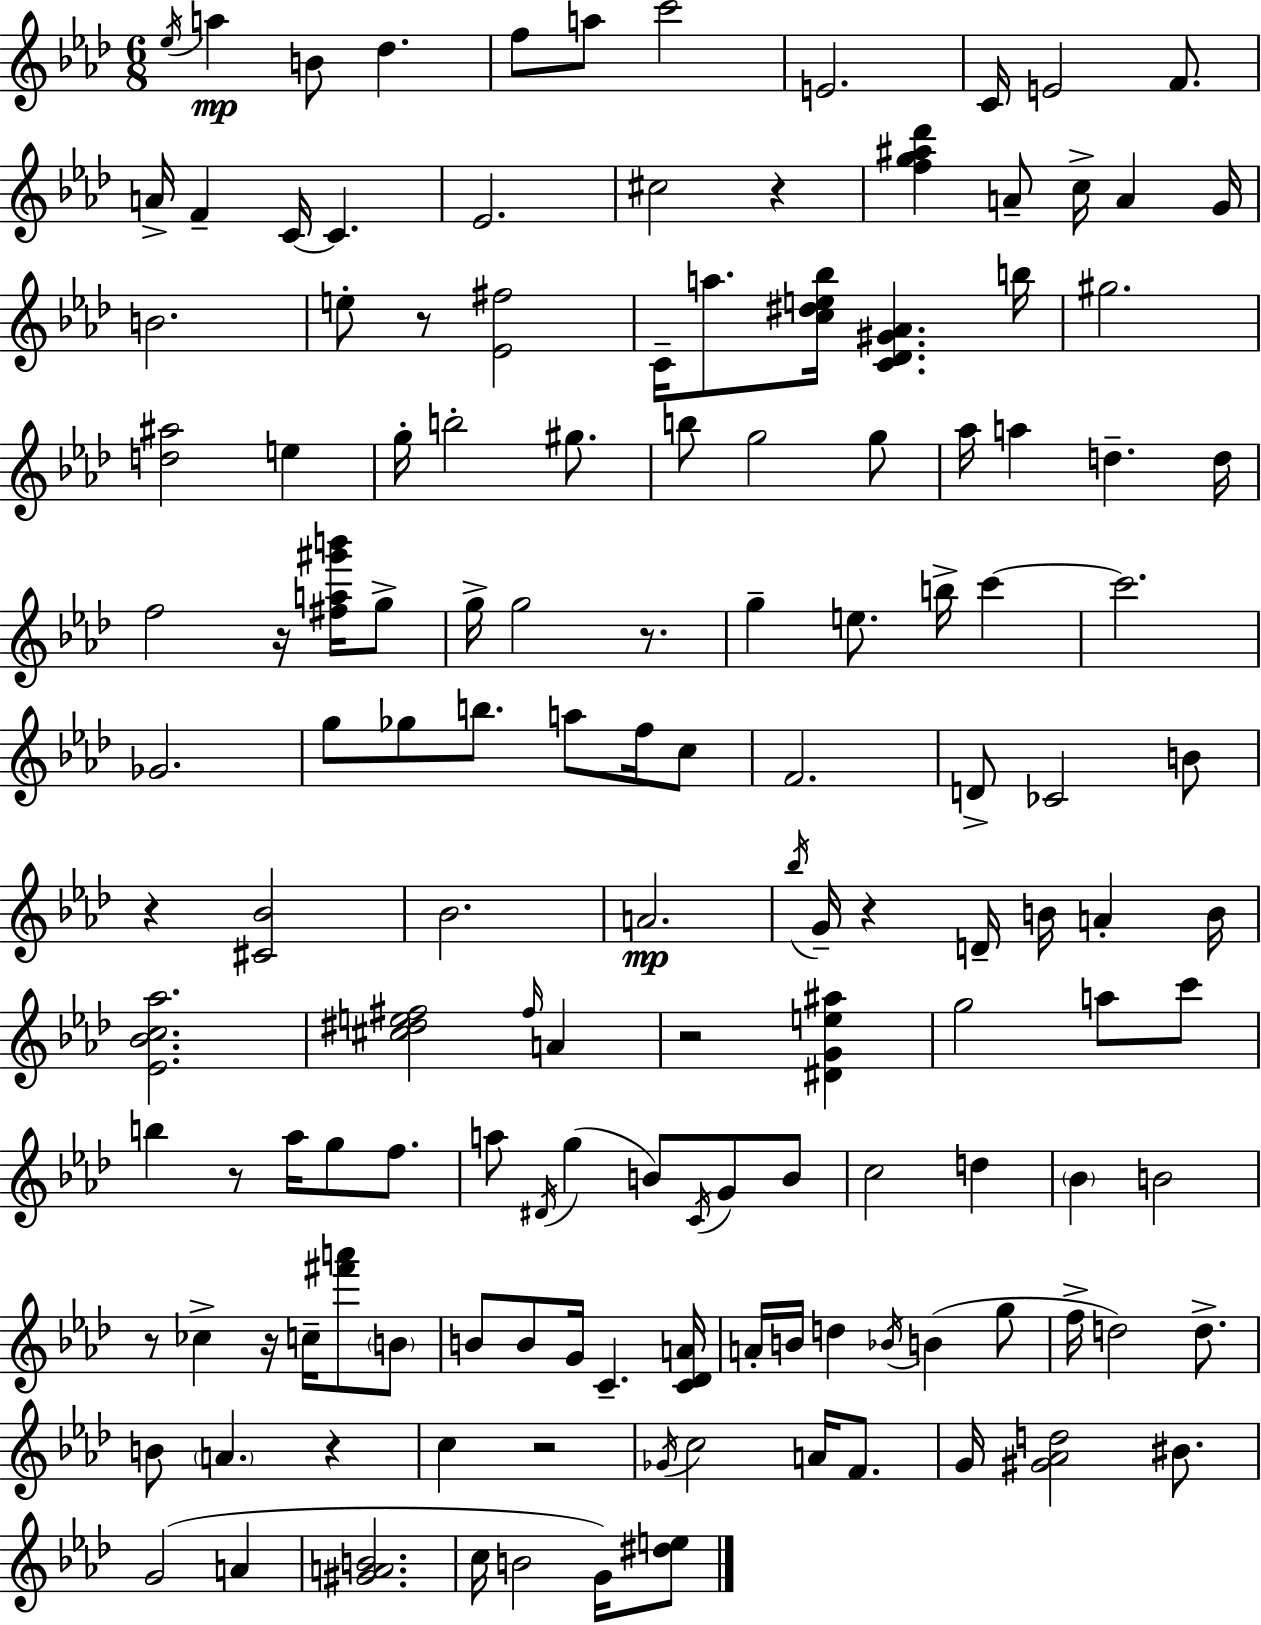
{
  \clef treble
  \numericTimeSignature
  \time 6/8
  \key f \minor
  \acciaccatura { ees''16 }\mp a''4 b'8 des''4. | f''8 a''8 c'''2 | e'2. | c'16 e'2 f'8. | \break a'16-> f'4-- c'16~ c'4. | ees'2. | cis''2 r4 | <f'' g'' ais'' des'''>4 a'8-- c''16-> a'4 g'16 | \break b'2. | e''8-. r8 <ees' fis''>2 | c'16-- a''8. <c'' dis'' e'' bes''>16 <c' des' gis' aes'>4. b''16 | gis''2. | \break <d'' ais''>2 e''4 | g''16-. b''2-. gis''8. | b''8 g''2 g''8 | aes''16 a''4 d''4.-- d''16 | \break f''2 r16 <fis'' a'' gis''' b'''>16 g''8-> | g''16-> g''2 r8. | g''4-- e''8. b''16-> c'''4~ | c'''2. | \break ges'2. | g''8 ges''8 b''8. a''8 f''16 c''8 | f'2. | d'8-> ces'2 b'8 | \break r4 <cis' bes'>2 | bes'2. | a'2.\mp | \acciaccatura { bes''16 } g'16-- r4 d'16-- b'16 a'4-. b'16 | \break <ees' bes' c'' aes''>2. | <cis'' dis'' e'' fis''>2 \grace { fis''16 } a'4 | r2 <dis' g' e'' ais''>4 | g''2 a''8 c'''8 | \break b''4 r8 aes''16 g''8 f''8. | a''8 \acciaccatura { dis'16 }( g''4 b'8) \acciaccatura { c'16 } g'8 b'8 | c''2 d''4 | \parenthesize bes'4 b'2 | \break r8 ces''4-> r16 c''16-- <fis''' a'''>8 \parenthesize b'8 | b'8 b'8 g'16 c'4.-- <c' des' a'>16 | a'16-. b'16 d''4 \acciaccatura { bes'16 }( b'4 g''8 | f''16-> d''2) d''8.-> | \break b'8 \parenthesize a'4. r4 | c''4 r2 | \acciaccatura { ges'16 } c''2 a'16 f'8. | g'16 <gis' aes' d''>2 bis'8. | \break g'2( a'4 | <gis' a' b'>2. | c''16 b'2 g'16) <dis'' e''>8 | \bar "|."
}